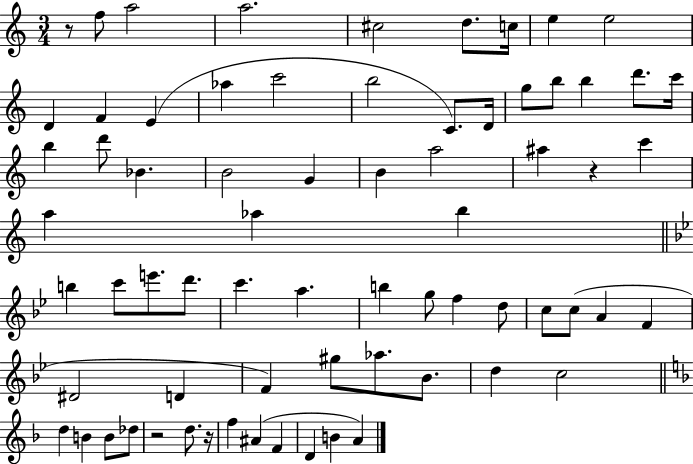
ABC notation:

X:1
T:
M:3/4
L:1/8
K:C
z f a4 | a6 | ^c4 d3/2 =c/2 | e2 e4 |
D2 F2 (E2 | _a2 c'4 | b4 C3/2) D/2 | g b b2 d'3/2 c'/2 |
b2 d' _B3 | B4 G2 | B2 a4 | ^a2 z2 c'2 |
a2 _a2 b2 ||
K:Gm
=b2 c' =e'3/2 d'3/2 | c'3 a3 | =b2 g f2 d | c (c A2 F2 |
^D4 =D2 | F2) ^g _a3/2 B3/2 | d2 c4 ||
K:Dm
d2 =B2 =B _d | z4 d3/2 z/2 | f2 (^A2 F2 | D2 =B2 A2) |]